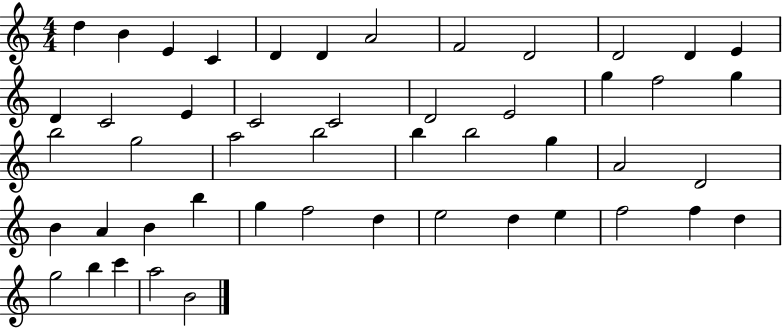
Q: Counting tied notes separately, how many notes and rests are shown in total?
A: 49